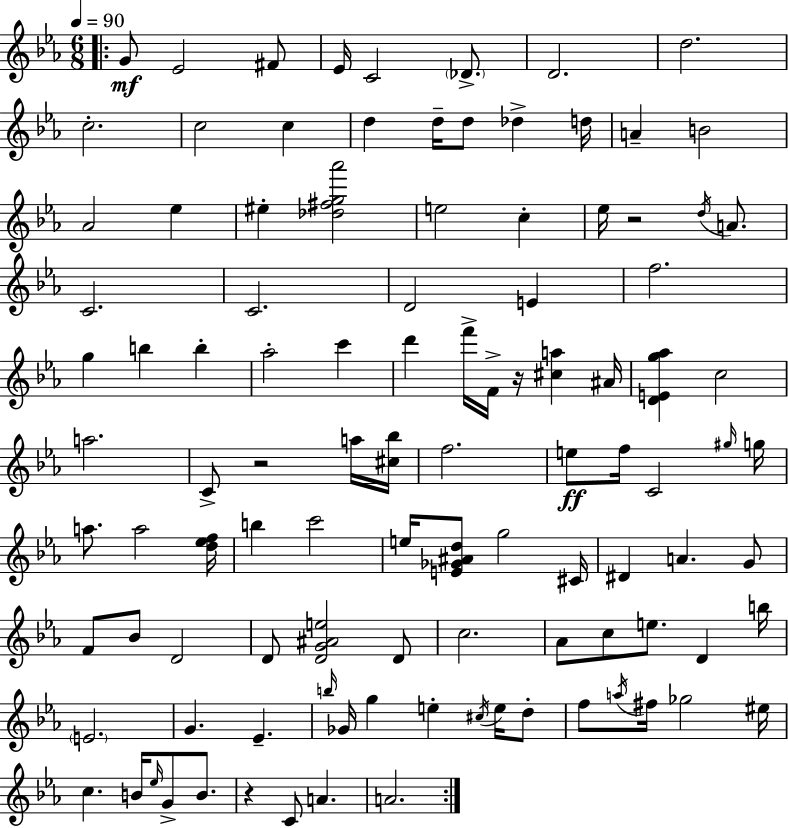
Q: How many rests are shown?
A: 4